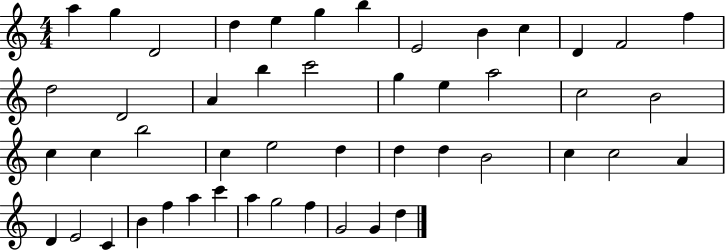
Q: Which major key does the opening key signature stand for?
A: C major